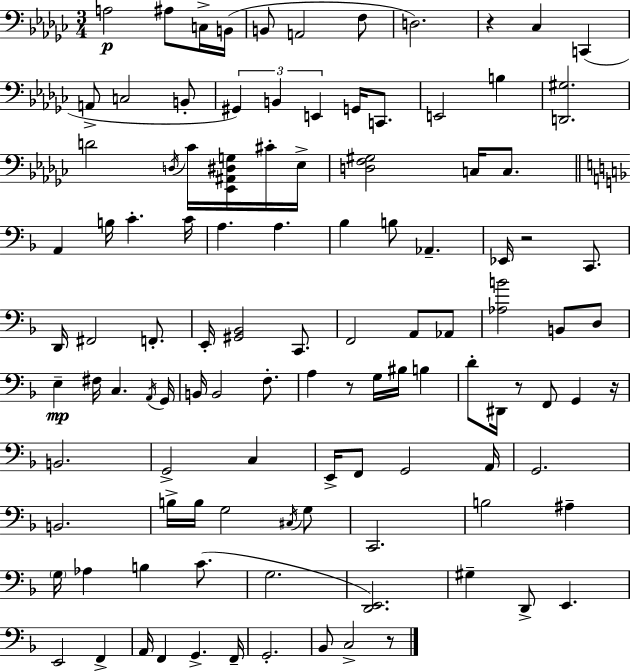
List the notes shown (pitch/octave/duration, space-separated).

A3/h A#3/e C3/s B2/s B2/e A2/h F3/e D3/h. R/q Cb3/q C2/q A2/e C3/h B2/e 3(G#2/q B2/q E2/q) G2/s C2/e. E2/h B3/q [D2,G#3]/h. D4/h {D3/s} Cb4/s [Eb2,A#2,D#3,G3]/s C#4/s Eb3/s [D3,F3,G#3]/h C3/s C3/e. A2/q B3/s C4/q. C4/s A3/q. A3/q. Bb3/q B3/e Ab2/q. Eb2/s R/h C2/e. D2/s F#2/h F2/e. E2/s [G#2,Bb2]/h C2/e. F2/h A2/e Ab2/e [Ab3,B4]/h B2/e D3/e E3/q F#3/s C3/q. {A2/s} G2/s B2/s B2/h F3/e. A3/q R/e G3/s B#3/s B3/q D4/e D#2/s R/e F2/e G2/q R/s B2/h. G2/h C3/q E2/s F2/e G2/h A2/s G2/h. B2/h. B3/s B3/s G3/h {C#3/s} G3/e C2/h. B3/h A#3/q G3/s Ab3/q B3/q C4/e. G3/h. [D2,E2]/h. G#3/q D2/e E2/q. E2/h F2/q A2/s F2/q G2/q. F2/s G2/h. Bb2/e C3/h R/e